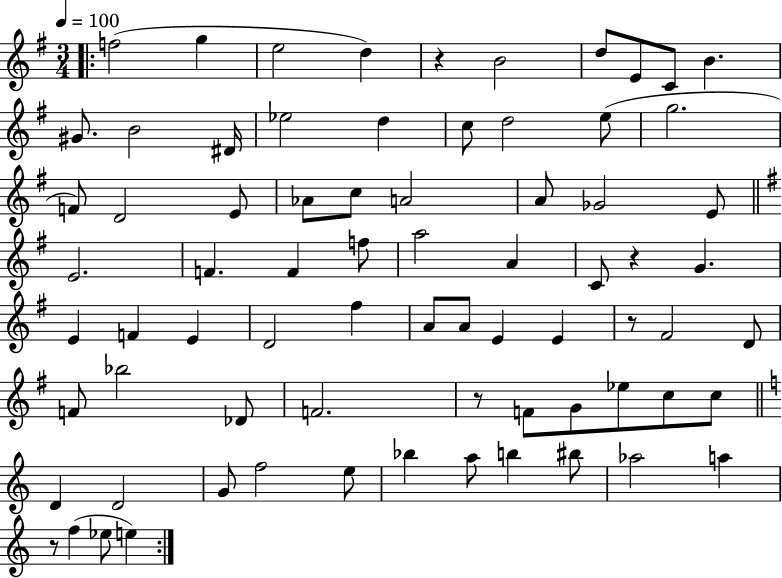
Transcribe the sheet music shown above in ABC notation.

X:1
T:
M:3/4
L:1/8
Q:1/4=100
K:G
|: (=f4 g2 | e4 d2) | z2 B4 | d E C B3 |
^G3/2 B4 ^D/2 | _e4 d2 | c d4 (e | g6 |
=F) D4 E | _A c =A4 | A _G4 E ||
K:Em
E6 | =F3 =F2 =f | a4 A2 | C z2 G3 |
E2 =F2 E2 | D4 f2 | A A E2 E2 | z F4 D |
=F _b4 _D | =F6 | z =F G _e c c ||
K:Am
D2 D4 | G f4 e | _b2 a =b2 ^b | _a4 =a2 |
z (f2 _e =e2) :|